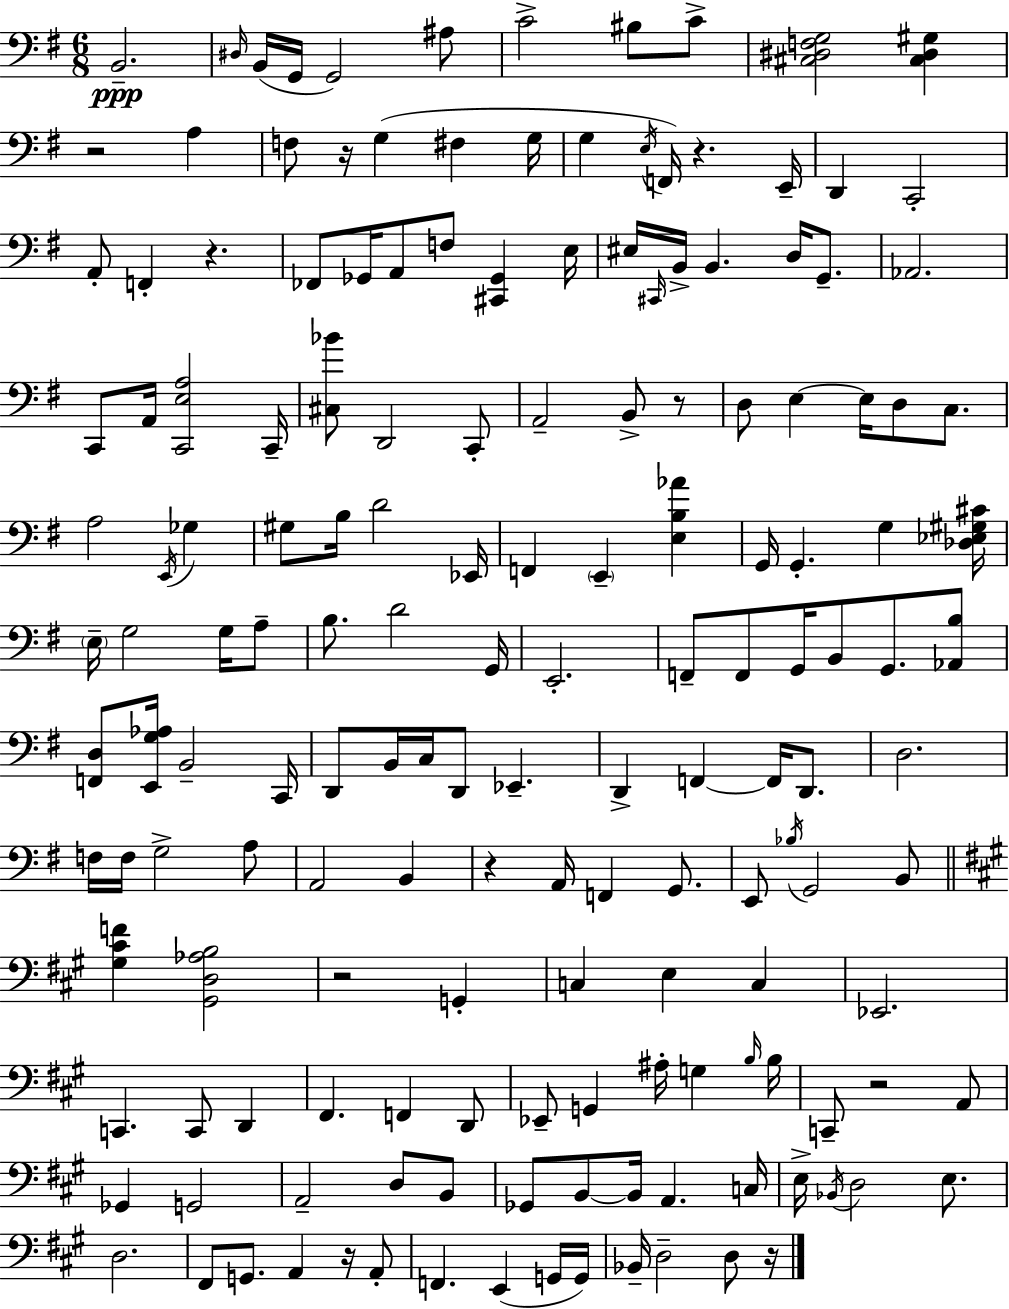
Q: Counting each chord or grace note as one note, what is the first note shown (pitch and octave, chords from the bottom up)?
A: B2